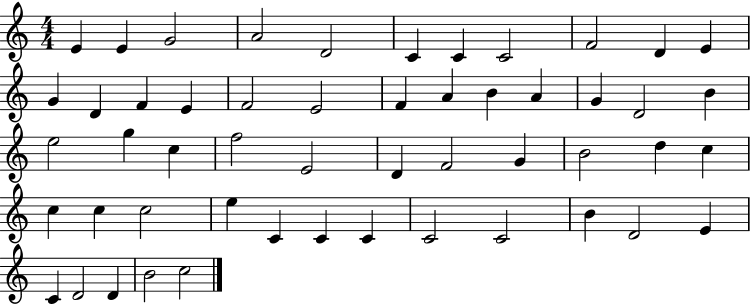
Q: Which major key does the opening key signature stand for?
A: C major